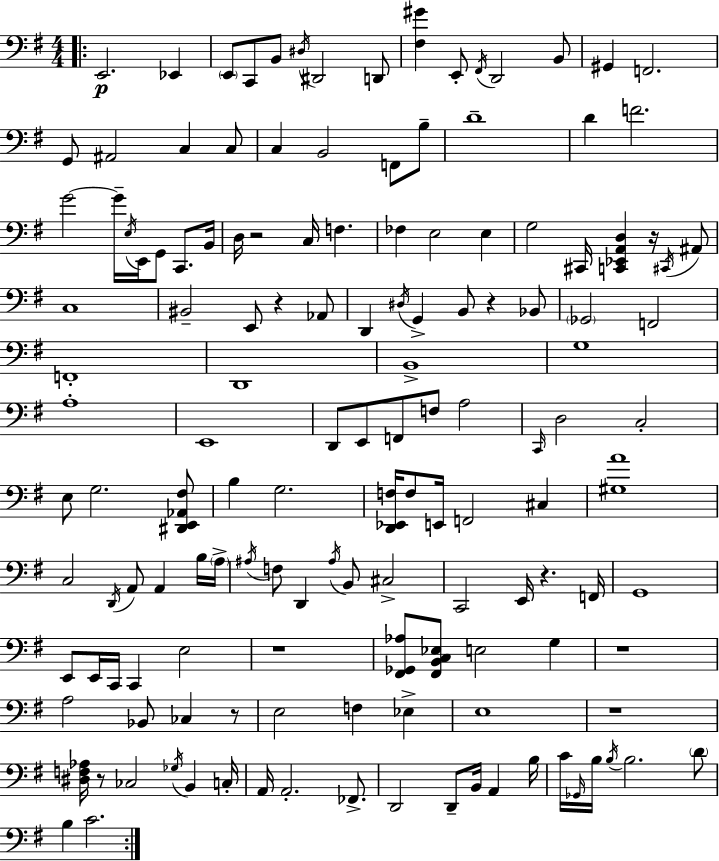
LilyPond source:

{
  \clef bass
  \numericTimeSignature
  \time 4/4
  \key e \minor
  \repeat volta 2 { \bar ".|:" e,2.\p ees,4 | \parenthesize e,8 c,8 b,8 \acciaccatura { dis16 } dis,2 d,8 | <fis gis'>4 e,8-. \acciaccatura { fis,16 } d,2 b,8 | gis,4 f,2. | \break g,8 ais,2 c4 c8 | c4 b,2 f,8 b8-- | d'1-- | d'4 f'2. | \break g'2~ g'16-- \acciaccatura { e16 } e,16 g,8 c,8. b,16 | d16 r2 c16 f4. | fes4 e2 e4 | g2 cis,16 <c, ees, a, d>4 r16 \acciaccatura { cis,16 } ais,8 | \break c1 | bis,2-- e,8 r4 aes,8 | d,4 \acciaccatura { dis16 } g,4-> b,8 r4 bes,8 | \parenthesize ges,2 f,2 | \break f,1-. | d,1 | b,1-> | g1 | \break a1-. | e,1 | d,8 e,8 f,8 f8 a2 | \grace { c,16 } d2 c2-. | \break e8 g2. <dis, e, aes, fis>8 | b4 g2. | <d, ees, f>16 f8 e,16 f,2 cis4 | <gis a'>1 | \break c2 \acciaccatura { d,16 } a,8 a,4 b16 \parenthesize a16-> | \acciaccatura { ais16 } f8 d,4 \acciaccatura { ais16 } b,8 cis2-> | c,2 e,16 r4. f,16 | g,1 | \break e,8 e,16 c,16 c,4 e2 | r1 | <fis, ges, aes>8 <fis, b, c ees>8 e2 g4 | r1 | \break a2 bes,8 ces4 r8 | e2 f4 ees4-> | e1 | r1 | \break <dis f aes>16 r8 ces2 \acciaccatura { ges16 } b,4 c16-. | a,16 a,2.-. fes,8.-> | d,2 d,8-- b,16 a,4 b16 | c'16 \grace { ges,16 } b16 \acciaccatura { b16 } b2. \parenthesize d'8 | \break b4 c'2. | }
}